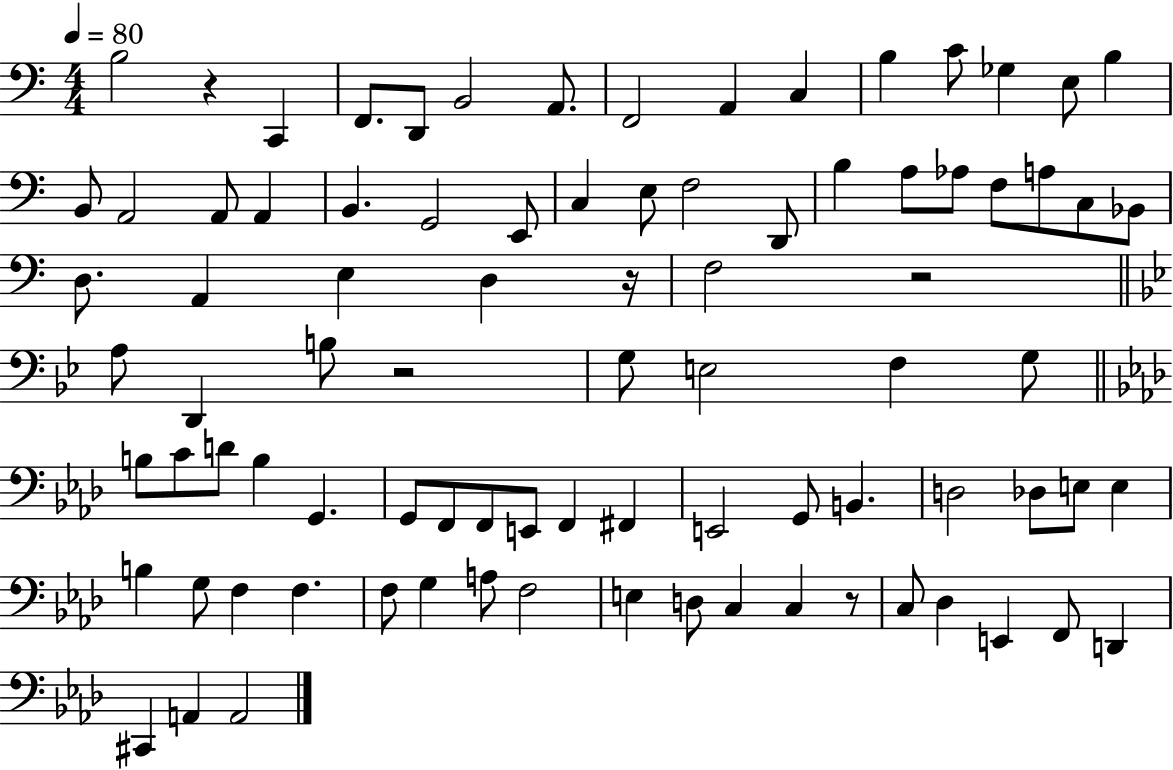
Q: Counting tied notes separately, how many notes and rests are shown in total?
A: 87